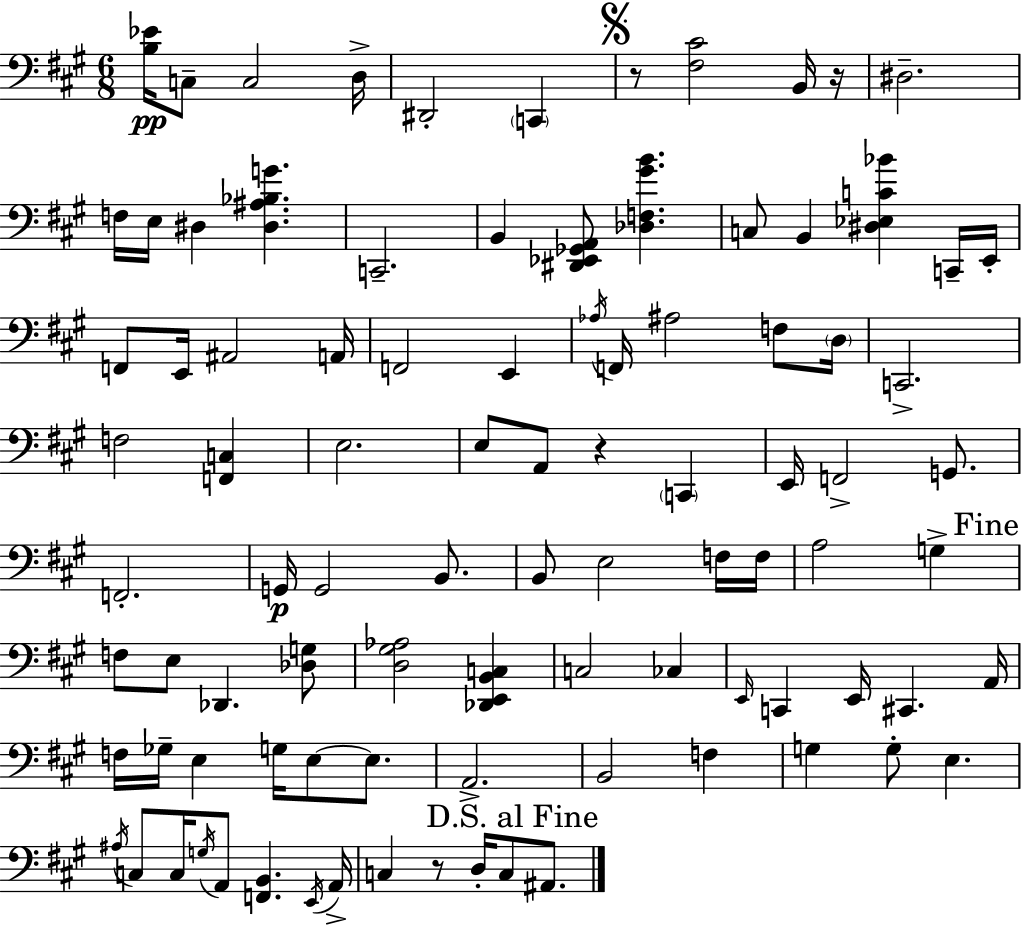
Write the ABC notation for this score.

X:1
T:
M:6/8
L:1/8
K:A clef=bass
!pp![B,_E]/2 !tenuto!=C, =C,4 !accent!D,/2 | .^D,,4 =C,,2 !segno!| z [F,C]4 B,,/2 z/2 | !tenuto!^D,6 |
=F,/2 E,/2 ^D,2 [^D,^A,_B,=G]3 | !tenuto!=C,,6 | B,,2 [^D,,_E,,_G,,A,,] [_D,=F,^GB]3 | =C, B,,2 [^D,_E,=C_B]2 !tenuto!=C,,/2 .=E,,/2 |
=F,, E,,/2 ^A,,4 =A,,/2 | =F,,4 E,,2 | {/_A,/2} =F,,/2 ^A,4 =F, D,/2 | !accent!=C,,6 |
=F,4 [=F,,=C,]2 | E,6 | E, A,, z2 =C,,2 | E,,/2 !accent!=F,,4 =G,,3/2 |
.=F,,6 | !p!=G,,/2 =G,,4 B,,3/2 | B,, E,4 =F,/2 =F,/2 | A,4 !accent!=G,2 "^Fine"|
=F, E, _D,,3 [_D,=G,] | [D,G,_A,]4 [_D,,E,,B,,=C,]2 | =C,4 _C,2 | {E,,/2} =C,,2 E,,/2 ^C,,3 A,,/2 |
=F,/2 !tenuto!_G,/2 E,2 =G,/2 E,- E,3/2 | !accent!A,,6 | B,,4 =F,2 | =G,2 .=G, E,3 |
{/^A,/2} =C, =C,/2 {/=G,/2} =A,, [=F,,B,,]3 {/E,,/2} !accent!=A,,/2 | =C,2 z .D,/2 =C, ^A,,3/2 "^D.S. al Fine"|]